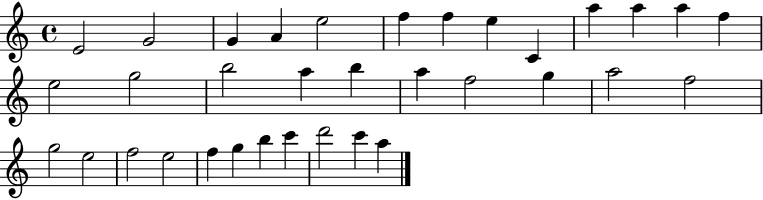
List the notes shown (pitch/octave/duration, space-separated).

E4/h G4/h G4/q A4/q E5/h F5/q F5/q E5/q C4/q A5/q A5/q A5/q F5/q E5/h G5/h B5/h A5/q B5/q A5/q F5/h G5/q A5/h F5/h G5/h E5/h F5/h E5/h F5/q G5/q B5/q C6/q D6/h C6/q A5/q